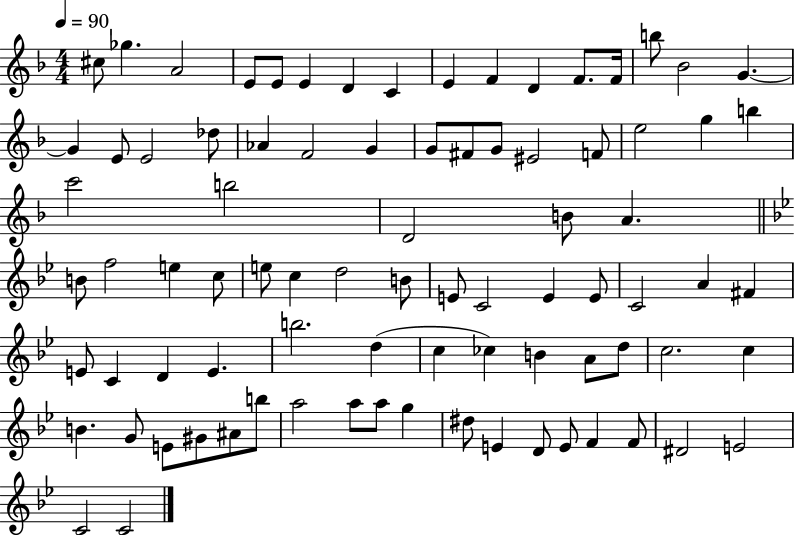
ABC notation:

X:1
T:
M:4/4
L:1/8
Q:1/4=90
K:F
^c _g3 A4 | E E E2 D2 C2 | E2 F2 D2 F3/2 F/2 | =b _B4 G3- |
G2 E E4 _d | _A2 F4 G2 | G ^F G ^E4 =F | e4 g2 =b2 |
c'4 =b4 | D4 =B A3 ||
K:Bb
=B f4 =e2 c | =e c2 d4 =B | =E C4 =E2 =E | C4 A2 ^F2 |
=E C2 D2 =E3 | =b6 (d2 | c2 _c2) =B2 A d | c6 c2 |
=B3 G =E ^G ^A =b | a4 a a g2 | ^d =E2 =D =E F2 F | ^D4 =E4 |
C4 C4 |]